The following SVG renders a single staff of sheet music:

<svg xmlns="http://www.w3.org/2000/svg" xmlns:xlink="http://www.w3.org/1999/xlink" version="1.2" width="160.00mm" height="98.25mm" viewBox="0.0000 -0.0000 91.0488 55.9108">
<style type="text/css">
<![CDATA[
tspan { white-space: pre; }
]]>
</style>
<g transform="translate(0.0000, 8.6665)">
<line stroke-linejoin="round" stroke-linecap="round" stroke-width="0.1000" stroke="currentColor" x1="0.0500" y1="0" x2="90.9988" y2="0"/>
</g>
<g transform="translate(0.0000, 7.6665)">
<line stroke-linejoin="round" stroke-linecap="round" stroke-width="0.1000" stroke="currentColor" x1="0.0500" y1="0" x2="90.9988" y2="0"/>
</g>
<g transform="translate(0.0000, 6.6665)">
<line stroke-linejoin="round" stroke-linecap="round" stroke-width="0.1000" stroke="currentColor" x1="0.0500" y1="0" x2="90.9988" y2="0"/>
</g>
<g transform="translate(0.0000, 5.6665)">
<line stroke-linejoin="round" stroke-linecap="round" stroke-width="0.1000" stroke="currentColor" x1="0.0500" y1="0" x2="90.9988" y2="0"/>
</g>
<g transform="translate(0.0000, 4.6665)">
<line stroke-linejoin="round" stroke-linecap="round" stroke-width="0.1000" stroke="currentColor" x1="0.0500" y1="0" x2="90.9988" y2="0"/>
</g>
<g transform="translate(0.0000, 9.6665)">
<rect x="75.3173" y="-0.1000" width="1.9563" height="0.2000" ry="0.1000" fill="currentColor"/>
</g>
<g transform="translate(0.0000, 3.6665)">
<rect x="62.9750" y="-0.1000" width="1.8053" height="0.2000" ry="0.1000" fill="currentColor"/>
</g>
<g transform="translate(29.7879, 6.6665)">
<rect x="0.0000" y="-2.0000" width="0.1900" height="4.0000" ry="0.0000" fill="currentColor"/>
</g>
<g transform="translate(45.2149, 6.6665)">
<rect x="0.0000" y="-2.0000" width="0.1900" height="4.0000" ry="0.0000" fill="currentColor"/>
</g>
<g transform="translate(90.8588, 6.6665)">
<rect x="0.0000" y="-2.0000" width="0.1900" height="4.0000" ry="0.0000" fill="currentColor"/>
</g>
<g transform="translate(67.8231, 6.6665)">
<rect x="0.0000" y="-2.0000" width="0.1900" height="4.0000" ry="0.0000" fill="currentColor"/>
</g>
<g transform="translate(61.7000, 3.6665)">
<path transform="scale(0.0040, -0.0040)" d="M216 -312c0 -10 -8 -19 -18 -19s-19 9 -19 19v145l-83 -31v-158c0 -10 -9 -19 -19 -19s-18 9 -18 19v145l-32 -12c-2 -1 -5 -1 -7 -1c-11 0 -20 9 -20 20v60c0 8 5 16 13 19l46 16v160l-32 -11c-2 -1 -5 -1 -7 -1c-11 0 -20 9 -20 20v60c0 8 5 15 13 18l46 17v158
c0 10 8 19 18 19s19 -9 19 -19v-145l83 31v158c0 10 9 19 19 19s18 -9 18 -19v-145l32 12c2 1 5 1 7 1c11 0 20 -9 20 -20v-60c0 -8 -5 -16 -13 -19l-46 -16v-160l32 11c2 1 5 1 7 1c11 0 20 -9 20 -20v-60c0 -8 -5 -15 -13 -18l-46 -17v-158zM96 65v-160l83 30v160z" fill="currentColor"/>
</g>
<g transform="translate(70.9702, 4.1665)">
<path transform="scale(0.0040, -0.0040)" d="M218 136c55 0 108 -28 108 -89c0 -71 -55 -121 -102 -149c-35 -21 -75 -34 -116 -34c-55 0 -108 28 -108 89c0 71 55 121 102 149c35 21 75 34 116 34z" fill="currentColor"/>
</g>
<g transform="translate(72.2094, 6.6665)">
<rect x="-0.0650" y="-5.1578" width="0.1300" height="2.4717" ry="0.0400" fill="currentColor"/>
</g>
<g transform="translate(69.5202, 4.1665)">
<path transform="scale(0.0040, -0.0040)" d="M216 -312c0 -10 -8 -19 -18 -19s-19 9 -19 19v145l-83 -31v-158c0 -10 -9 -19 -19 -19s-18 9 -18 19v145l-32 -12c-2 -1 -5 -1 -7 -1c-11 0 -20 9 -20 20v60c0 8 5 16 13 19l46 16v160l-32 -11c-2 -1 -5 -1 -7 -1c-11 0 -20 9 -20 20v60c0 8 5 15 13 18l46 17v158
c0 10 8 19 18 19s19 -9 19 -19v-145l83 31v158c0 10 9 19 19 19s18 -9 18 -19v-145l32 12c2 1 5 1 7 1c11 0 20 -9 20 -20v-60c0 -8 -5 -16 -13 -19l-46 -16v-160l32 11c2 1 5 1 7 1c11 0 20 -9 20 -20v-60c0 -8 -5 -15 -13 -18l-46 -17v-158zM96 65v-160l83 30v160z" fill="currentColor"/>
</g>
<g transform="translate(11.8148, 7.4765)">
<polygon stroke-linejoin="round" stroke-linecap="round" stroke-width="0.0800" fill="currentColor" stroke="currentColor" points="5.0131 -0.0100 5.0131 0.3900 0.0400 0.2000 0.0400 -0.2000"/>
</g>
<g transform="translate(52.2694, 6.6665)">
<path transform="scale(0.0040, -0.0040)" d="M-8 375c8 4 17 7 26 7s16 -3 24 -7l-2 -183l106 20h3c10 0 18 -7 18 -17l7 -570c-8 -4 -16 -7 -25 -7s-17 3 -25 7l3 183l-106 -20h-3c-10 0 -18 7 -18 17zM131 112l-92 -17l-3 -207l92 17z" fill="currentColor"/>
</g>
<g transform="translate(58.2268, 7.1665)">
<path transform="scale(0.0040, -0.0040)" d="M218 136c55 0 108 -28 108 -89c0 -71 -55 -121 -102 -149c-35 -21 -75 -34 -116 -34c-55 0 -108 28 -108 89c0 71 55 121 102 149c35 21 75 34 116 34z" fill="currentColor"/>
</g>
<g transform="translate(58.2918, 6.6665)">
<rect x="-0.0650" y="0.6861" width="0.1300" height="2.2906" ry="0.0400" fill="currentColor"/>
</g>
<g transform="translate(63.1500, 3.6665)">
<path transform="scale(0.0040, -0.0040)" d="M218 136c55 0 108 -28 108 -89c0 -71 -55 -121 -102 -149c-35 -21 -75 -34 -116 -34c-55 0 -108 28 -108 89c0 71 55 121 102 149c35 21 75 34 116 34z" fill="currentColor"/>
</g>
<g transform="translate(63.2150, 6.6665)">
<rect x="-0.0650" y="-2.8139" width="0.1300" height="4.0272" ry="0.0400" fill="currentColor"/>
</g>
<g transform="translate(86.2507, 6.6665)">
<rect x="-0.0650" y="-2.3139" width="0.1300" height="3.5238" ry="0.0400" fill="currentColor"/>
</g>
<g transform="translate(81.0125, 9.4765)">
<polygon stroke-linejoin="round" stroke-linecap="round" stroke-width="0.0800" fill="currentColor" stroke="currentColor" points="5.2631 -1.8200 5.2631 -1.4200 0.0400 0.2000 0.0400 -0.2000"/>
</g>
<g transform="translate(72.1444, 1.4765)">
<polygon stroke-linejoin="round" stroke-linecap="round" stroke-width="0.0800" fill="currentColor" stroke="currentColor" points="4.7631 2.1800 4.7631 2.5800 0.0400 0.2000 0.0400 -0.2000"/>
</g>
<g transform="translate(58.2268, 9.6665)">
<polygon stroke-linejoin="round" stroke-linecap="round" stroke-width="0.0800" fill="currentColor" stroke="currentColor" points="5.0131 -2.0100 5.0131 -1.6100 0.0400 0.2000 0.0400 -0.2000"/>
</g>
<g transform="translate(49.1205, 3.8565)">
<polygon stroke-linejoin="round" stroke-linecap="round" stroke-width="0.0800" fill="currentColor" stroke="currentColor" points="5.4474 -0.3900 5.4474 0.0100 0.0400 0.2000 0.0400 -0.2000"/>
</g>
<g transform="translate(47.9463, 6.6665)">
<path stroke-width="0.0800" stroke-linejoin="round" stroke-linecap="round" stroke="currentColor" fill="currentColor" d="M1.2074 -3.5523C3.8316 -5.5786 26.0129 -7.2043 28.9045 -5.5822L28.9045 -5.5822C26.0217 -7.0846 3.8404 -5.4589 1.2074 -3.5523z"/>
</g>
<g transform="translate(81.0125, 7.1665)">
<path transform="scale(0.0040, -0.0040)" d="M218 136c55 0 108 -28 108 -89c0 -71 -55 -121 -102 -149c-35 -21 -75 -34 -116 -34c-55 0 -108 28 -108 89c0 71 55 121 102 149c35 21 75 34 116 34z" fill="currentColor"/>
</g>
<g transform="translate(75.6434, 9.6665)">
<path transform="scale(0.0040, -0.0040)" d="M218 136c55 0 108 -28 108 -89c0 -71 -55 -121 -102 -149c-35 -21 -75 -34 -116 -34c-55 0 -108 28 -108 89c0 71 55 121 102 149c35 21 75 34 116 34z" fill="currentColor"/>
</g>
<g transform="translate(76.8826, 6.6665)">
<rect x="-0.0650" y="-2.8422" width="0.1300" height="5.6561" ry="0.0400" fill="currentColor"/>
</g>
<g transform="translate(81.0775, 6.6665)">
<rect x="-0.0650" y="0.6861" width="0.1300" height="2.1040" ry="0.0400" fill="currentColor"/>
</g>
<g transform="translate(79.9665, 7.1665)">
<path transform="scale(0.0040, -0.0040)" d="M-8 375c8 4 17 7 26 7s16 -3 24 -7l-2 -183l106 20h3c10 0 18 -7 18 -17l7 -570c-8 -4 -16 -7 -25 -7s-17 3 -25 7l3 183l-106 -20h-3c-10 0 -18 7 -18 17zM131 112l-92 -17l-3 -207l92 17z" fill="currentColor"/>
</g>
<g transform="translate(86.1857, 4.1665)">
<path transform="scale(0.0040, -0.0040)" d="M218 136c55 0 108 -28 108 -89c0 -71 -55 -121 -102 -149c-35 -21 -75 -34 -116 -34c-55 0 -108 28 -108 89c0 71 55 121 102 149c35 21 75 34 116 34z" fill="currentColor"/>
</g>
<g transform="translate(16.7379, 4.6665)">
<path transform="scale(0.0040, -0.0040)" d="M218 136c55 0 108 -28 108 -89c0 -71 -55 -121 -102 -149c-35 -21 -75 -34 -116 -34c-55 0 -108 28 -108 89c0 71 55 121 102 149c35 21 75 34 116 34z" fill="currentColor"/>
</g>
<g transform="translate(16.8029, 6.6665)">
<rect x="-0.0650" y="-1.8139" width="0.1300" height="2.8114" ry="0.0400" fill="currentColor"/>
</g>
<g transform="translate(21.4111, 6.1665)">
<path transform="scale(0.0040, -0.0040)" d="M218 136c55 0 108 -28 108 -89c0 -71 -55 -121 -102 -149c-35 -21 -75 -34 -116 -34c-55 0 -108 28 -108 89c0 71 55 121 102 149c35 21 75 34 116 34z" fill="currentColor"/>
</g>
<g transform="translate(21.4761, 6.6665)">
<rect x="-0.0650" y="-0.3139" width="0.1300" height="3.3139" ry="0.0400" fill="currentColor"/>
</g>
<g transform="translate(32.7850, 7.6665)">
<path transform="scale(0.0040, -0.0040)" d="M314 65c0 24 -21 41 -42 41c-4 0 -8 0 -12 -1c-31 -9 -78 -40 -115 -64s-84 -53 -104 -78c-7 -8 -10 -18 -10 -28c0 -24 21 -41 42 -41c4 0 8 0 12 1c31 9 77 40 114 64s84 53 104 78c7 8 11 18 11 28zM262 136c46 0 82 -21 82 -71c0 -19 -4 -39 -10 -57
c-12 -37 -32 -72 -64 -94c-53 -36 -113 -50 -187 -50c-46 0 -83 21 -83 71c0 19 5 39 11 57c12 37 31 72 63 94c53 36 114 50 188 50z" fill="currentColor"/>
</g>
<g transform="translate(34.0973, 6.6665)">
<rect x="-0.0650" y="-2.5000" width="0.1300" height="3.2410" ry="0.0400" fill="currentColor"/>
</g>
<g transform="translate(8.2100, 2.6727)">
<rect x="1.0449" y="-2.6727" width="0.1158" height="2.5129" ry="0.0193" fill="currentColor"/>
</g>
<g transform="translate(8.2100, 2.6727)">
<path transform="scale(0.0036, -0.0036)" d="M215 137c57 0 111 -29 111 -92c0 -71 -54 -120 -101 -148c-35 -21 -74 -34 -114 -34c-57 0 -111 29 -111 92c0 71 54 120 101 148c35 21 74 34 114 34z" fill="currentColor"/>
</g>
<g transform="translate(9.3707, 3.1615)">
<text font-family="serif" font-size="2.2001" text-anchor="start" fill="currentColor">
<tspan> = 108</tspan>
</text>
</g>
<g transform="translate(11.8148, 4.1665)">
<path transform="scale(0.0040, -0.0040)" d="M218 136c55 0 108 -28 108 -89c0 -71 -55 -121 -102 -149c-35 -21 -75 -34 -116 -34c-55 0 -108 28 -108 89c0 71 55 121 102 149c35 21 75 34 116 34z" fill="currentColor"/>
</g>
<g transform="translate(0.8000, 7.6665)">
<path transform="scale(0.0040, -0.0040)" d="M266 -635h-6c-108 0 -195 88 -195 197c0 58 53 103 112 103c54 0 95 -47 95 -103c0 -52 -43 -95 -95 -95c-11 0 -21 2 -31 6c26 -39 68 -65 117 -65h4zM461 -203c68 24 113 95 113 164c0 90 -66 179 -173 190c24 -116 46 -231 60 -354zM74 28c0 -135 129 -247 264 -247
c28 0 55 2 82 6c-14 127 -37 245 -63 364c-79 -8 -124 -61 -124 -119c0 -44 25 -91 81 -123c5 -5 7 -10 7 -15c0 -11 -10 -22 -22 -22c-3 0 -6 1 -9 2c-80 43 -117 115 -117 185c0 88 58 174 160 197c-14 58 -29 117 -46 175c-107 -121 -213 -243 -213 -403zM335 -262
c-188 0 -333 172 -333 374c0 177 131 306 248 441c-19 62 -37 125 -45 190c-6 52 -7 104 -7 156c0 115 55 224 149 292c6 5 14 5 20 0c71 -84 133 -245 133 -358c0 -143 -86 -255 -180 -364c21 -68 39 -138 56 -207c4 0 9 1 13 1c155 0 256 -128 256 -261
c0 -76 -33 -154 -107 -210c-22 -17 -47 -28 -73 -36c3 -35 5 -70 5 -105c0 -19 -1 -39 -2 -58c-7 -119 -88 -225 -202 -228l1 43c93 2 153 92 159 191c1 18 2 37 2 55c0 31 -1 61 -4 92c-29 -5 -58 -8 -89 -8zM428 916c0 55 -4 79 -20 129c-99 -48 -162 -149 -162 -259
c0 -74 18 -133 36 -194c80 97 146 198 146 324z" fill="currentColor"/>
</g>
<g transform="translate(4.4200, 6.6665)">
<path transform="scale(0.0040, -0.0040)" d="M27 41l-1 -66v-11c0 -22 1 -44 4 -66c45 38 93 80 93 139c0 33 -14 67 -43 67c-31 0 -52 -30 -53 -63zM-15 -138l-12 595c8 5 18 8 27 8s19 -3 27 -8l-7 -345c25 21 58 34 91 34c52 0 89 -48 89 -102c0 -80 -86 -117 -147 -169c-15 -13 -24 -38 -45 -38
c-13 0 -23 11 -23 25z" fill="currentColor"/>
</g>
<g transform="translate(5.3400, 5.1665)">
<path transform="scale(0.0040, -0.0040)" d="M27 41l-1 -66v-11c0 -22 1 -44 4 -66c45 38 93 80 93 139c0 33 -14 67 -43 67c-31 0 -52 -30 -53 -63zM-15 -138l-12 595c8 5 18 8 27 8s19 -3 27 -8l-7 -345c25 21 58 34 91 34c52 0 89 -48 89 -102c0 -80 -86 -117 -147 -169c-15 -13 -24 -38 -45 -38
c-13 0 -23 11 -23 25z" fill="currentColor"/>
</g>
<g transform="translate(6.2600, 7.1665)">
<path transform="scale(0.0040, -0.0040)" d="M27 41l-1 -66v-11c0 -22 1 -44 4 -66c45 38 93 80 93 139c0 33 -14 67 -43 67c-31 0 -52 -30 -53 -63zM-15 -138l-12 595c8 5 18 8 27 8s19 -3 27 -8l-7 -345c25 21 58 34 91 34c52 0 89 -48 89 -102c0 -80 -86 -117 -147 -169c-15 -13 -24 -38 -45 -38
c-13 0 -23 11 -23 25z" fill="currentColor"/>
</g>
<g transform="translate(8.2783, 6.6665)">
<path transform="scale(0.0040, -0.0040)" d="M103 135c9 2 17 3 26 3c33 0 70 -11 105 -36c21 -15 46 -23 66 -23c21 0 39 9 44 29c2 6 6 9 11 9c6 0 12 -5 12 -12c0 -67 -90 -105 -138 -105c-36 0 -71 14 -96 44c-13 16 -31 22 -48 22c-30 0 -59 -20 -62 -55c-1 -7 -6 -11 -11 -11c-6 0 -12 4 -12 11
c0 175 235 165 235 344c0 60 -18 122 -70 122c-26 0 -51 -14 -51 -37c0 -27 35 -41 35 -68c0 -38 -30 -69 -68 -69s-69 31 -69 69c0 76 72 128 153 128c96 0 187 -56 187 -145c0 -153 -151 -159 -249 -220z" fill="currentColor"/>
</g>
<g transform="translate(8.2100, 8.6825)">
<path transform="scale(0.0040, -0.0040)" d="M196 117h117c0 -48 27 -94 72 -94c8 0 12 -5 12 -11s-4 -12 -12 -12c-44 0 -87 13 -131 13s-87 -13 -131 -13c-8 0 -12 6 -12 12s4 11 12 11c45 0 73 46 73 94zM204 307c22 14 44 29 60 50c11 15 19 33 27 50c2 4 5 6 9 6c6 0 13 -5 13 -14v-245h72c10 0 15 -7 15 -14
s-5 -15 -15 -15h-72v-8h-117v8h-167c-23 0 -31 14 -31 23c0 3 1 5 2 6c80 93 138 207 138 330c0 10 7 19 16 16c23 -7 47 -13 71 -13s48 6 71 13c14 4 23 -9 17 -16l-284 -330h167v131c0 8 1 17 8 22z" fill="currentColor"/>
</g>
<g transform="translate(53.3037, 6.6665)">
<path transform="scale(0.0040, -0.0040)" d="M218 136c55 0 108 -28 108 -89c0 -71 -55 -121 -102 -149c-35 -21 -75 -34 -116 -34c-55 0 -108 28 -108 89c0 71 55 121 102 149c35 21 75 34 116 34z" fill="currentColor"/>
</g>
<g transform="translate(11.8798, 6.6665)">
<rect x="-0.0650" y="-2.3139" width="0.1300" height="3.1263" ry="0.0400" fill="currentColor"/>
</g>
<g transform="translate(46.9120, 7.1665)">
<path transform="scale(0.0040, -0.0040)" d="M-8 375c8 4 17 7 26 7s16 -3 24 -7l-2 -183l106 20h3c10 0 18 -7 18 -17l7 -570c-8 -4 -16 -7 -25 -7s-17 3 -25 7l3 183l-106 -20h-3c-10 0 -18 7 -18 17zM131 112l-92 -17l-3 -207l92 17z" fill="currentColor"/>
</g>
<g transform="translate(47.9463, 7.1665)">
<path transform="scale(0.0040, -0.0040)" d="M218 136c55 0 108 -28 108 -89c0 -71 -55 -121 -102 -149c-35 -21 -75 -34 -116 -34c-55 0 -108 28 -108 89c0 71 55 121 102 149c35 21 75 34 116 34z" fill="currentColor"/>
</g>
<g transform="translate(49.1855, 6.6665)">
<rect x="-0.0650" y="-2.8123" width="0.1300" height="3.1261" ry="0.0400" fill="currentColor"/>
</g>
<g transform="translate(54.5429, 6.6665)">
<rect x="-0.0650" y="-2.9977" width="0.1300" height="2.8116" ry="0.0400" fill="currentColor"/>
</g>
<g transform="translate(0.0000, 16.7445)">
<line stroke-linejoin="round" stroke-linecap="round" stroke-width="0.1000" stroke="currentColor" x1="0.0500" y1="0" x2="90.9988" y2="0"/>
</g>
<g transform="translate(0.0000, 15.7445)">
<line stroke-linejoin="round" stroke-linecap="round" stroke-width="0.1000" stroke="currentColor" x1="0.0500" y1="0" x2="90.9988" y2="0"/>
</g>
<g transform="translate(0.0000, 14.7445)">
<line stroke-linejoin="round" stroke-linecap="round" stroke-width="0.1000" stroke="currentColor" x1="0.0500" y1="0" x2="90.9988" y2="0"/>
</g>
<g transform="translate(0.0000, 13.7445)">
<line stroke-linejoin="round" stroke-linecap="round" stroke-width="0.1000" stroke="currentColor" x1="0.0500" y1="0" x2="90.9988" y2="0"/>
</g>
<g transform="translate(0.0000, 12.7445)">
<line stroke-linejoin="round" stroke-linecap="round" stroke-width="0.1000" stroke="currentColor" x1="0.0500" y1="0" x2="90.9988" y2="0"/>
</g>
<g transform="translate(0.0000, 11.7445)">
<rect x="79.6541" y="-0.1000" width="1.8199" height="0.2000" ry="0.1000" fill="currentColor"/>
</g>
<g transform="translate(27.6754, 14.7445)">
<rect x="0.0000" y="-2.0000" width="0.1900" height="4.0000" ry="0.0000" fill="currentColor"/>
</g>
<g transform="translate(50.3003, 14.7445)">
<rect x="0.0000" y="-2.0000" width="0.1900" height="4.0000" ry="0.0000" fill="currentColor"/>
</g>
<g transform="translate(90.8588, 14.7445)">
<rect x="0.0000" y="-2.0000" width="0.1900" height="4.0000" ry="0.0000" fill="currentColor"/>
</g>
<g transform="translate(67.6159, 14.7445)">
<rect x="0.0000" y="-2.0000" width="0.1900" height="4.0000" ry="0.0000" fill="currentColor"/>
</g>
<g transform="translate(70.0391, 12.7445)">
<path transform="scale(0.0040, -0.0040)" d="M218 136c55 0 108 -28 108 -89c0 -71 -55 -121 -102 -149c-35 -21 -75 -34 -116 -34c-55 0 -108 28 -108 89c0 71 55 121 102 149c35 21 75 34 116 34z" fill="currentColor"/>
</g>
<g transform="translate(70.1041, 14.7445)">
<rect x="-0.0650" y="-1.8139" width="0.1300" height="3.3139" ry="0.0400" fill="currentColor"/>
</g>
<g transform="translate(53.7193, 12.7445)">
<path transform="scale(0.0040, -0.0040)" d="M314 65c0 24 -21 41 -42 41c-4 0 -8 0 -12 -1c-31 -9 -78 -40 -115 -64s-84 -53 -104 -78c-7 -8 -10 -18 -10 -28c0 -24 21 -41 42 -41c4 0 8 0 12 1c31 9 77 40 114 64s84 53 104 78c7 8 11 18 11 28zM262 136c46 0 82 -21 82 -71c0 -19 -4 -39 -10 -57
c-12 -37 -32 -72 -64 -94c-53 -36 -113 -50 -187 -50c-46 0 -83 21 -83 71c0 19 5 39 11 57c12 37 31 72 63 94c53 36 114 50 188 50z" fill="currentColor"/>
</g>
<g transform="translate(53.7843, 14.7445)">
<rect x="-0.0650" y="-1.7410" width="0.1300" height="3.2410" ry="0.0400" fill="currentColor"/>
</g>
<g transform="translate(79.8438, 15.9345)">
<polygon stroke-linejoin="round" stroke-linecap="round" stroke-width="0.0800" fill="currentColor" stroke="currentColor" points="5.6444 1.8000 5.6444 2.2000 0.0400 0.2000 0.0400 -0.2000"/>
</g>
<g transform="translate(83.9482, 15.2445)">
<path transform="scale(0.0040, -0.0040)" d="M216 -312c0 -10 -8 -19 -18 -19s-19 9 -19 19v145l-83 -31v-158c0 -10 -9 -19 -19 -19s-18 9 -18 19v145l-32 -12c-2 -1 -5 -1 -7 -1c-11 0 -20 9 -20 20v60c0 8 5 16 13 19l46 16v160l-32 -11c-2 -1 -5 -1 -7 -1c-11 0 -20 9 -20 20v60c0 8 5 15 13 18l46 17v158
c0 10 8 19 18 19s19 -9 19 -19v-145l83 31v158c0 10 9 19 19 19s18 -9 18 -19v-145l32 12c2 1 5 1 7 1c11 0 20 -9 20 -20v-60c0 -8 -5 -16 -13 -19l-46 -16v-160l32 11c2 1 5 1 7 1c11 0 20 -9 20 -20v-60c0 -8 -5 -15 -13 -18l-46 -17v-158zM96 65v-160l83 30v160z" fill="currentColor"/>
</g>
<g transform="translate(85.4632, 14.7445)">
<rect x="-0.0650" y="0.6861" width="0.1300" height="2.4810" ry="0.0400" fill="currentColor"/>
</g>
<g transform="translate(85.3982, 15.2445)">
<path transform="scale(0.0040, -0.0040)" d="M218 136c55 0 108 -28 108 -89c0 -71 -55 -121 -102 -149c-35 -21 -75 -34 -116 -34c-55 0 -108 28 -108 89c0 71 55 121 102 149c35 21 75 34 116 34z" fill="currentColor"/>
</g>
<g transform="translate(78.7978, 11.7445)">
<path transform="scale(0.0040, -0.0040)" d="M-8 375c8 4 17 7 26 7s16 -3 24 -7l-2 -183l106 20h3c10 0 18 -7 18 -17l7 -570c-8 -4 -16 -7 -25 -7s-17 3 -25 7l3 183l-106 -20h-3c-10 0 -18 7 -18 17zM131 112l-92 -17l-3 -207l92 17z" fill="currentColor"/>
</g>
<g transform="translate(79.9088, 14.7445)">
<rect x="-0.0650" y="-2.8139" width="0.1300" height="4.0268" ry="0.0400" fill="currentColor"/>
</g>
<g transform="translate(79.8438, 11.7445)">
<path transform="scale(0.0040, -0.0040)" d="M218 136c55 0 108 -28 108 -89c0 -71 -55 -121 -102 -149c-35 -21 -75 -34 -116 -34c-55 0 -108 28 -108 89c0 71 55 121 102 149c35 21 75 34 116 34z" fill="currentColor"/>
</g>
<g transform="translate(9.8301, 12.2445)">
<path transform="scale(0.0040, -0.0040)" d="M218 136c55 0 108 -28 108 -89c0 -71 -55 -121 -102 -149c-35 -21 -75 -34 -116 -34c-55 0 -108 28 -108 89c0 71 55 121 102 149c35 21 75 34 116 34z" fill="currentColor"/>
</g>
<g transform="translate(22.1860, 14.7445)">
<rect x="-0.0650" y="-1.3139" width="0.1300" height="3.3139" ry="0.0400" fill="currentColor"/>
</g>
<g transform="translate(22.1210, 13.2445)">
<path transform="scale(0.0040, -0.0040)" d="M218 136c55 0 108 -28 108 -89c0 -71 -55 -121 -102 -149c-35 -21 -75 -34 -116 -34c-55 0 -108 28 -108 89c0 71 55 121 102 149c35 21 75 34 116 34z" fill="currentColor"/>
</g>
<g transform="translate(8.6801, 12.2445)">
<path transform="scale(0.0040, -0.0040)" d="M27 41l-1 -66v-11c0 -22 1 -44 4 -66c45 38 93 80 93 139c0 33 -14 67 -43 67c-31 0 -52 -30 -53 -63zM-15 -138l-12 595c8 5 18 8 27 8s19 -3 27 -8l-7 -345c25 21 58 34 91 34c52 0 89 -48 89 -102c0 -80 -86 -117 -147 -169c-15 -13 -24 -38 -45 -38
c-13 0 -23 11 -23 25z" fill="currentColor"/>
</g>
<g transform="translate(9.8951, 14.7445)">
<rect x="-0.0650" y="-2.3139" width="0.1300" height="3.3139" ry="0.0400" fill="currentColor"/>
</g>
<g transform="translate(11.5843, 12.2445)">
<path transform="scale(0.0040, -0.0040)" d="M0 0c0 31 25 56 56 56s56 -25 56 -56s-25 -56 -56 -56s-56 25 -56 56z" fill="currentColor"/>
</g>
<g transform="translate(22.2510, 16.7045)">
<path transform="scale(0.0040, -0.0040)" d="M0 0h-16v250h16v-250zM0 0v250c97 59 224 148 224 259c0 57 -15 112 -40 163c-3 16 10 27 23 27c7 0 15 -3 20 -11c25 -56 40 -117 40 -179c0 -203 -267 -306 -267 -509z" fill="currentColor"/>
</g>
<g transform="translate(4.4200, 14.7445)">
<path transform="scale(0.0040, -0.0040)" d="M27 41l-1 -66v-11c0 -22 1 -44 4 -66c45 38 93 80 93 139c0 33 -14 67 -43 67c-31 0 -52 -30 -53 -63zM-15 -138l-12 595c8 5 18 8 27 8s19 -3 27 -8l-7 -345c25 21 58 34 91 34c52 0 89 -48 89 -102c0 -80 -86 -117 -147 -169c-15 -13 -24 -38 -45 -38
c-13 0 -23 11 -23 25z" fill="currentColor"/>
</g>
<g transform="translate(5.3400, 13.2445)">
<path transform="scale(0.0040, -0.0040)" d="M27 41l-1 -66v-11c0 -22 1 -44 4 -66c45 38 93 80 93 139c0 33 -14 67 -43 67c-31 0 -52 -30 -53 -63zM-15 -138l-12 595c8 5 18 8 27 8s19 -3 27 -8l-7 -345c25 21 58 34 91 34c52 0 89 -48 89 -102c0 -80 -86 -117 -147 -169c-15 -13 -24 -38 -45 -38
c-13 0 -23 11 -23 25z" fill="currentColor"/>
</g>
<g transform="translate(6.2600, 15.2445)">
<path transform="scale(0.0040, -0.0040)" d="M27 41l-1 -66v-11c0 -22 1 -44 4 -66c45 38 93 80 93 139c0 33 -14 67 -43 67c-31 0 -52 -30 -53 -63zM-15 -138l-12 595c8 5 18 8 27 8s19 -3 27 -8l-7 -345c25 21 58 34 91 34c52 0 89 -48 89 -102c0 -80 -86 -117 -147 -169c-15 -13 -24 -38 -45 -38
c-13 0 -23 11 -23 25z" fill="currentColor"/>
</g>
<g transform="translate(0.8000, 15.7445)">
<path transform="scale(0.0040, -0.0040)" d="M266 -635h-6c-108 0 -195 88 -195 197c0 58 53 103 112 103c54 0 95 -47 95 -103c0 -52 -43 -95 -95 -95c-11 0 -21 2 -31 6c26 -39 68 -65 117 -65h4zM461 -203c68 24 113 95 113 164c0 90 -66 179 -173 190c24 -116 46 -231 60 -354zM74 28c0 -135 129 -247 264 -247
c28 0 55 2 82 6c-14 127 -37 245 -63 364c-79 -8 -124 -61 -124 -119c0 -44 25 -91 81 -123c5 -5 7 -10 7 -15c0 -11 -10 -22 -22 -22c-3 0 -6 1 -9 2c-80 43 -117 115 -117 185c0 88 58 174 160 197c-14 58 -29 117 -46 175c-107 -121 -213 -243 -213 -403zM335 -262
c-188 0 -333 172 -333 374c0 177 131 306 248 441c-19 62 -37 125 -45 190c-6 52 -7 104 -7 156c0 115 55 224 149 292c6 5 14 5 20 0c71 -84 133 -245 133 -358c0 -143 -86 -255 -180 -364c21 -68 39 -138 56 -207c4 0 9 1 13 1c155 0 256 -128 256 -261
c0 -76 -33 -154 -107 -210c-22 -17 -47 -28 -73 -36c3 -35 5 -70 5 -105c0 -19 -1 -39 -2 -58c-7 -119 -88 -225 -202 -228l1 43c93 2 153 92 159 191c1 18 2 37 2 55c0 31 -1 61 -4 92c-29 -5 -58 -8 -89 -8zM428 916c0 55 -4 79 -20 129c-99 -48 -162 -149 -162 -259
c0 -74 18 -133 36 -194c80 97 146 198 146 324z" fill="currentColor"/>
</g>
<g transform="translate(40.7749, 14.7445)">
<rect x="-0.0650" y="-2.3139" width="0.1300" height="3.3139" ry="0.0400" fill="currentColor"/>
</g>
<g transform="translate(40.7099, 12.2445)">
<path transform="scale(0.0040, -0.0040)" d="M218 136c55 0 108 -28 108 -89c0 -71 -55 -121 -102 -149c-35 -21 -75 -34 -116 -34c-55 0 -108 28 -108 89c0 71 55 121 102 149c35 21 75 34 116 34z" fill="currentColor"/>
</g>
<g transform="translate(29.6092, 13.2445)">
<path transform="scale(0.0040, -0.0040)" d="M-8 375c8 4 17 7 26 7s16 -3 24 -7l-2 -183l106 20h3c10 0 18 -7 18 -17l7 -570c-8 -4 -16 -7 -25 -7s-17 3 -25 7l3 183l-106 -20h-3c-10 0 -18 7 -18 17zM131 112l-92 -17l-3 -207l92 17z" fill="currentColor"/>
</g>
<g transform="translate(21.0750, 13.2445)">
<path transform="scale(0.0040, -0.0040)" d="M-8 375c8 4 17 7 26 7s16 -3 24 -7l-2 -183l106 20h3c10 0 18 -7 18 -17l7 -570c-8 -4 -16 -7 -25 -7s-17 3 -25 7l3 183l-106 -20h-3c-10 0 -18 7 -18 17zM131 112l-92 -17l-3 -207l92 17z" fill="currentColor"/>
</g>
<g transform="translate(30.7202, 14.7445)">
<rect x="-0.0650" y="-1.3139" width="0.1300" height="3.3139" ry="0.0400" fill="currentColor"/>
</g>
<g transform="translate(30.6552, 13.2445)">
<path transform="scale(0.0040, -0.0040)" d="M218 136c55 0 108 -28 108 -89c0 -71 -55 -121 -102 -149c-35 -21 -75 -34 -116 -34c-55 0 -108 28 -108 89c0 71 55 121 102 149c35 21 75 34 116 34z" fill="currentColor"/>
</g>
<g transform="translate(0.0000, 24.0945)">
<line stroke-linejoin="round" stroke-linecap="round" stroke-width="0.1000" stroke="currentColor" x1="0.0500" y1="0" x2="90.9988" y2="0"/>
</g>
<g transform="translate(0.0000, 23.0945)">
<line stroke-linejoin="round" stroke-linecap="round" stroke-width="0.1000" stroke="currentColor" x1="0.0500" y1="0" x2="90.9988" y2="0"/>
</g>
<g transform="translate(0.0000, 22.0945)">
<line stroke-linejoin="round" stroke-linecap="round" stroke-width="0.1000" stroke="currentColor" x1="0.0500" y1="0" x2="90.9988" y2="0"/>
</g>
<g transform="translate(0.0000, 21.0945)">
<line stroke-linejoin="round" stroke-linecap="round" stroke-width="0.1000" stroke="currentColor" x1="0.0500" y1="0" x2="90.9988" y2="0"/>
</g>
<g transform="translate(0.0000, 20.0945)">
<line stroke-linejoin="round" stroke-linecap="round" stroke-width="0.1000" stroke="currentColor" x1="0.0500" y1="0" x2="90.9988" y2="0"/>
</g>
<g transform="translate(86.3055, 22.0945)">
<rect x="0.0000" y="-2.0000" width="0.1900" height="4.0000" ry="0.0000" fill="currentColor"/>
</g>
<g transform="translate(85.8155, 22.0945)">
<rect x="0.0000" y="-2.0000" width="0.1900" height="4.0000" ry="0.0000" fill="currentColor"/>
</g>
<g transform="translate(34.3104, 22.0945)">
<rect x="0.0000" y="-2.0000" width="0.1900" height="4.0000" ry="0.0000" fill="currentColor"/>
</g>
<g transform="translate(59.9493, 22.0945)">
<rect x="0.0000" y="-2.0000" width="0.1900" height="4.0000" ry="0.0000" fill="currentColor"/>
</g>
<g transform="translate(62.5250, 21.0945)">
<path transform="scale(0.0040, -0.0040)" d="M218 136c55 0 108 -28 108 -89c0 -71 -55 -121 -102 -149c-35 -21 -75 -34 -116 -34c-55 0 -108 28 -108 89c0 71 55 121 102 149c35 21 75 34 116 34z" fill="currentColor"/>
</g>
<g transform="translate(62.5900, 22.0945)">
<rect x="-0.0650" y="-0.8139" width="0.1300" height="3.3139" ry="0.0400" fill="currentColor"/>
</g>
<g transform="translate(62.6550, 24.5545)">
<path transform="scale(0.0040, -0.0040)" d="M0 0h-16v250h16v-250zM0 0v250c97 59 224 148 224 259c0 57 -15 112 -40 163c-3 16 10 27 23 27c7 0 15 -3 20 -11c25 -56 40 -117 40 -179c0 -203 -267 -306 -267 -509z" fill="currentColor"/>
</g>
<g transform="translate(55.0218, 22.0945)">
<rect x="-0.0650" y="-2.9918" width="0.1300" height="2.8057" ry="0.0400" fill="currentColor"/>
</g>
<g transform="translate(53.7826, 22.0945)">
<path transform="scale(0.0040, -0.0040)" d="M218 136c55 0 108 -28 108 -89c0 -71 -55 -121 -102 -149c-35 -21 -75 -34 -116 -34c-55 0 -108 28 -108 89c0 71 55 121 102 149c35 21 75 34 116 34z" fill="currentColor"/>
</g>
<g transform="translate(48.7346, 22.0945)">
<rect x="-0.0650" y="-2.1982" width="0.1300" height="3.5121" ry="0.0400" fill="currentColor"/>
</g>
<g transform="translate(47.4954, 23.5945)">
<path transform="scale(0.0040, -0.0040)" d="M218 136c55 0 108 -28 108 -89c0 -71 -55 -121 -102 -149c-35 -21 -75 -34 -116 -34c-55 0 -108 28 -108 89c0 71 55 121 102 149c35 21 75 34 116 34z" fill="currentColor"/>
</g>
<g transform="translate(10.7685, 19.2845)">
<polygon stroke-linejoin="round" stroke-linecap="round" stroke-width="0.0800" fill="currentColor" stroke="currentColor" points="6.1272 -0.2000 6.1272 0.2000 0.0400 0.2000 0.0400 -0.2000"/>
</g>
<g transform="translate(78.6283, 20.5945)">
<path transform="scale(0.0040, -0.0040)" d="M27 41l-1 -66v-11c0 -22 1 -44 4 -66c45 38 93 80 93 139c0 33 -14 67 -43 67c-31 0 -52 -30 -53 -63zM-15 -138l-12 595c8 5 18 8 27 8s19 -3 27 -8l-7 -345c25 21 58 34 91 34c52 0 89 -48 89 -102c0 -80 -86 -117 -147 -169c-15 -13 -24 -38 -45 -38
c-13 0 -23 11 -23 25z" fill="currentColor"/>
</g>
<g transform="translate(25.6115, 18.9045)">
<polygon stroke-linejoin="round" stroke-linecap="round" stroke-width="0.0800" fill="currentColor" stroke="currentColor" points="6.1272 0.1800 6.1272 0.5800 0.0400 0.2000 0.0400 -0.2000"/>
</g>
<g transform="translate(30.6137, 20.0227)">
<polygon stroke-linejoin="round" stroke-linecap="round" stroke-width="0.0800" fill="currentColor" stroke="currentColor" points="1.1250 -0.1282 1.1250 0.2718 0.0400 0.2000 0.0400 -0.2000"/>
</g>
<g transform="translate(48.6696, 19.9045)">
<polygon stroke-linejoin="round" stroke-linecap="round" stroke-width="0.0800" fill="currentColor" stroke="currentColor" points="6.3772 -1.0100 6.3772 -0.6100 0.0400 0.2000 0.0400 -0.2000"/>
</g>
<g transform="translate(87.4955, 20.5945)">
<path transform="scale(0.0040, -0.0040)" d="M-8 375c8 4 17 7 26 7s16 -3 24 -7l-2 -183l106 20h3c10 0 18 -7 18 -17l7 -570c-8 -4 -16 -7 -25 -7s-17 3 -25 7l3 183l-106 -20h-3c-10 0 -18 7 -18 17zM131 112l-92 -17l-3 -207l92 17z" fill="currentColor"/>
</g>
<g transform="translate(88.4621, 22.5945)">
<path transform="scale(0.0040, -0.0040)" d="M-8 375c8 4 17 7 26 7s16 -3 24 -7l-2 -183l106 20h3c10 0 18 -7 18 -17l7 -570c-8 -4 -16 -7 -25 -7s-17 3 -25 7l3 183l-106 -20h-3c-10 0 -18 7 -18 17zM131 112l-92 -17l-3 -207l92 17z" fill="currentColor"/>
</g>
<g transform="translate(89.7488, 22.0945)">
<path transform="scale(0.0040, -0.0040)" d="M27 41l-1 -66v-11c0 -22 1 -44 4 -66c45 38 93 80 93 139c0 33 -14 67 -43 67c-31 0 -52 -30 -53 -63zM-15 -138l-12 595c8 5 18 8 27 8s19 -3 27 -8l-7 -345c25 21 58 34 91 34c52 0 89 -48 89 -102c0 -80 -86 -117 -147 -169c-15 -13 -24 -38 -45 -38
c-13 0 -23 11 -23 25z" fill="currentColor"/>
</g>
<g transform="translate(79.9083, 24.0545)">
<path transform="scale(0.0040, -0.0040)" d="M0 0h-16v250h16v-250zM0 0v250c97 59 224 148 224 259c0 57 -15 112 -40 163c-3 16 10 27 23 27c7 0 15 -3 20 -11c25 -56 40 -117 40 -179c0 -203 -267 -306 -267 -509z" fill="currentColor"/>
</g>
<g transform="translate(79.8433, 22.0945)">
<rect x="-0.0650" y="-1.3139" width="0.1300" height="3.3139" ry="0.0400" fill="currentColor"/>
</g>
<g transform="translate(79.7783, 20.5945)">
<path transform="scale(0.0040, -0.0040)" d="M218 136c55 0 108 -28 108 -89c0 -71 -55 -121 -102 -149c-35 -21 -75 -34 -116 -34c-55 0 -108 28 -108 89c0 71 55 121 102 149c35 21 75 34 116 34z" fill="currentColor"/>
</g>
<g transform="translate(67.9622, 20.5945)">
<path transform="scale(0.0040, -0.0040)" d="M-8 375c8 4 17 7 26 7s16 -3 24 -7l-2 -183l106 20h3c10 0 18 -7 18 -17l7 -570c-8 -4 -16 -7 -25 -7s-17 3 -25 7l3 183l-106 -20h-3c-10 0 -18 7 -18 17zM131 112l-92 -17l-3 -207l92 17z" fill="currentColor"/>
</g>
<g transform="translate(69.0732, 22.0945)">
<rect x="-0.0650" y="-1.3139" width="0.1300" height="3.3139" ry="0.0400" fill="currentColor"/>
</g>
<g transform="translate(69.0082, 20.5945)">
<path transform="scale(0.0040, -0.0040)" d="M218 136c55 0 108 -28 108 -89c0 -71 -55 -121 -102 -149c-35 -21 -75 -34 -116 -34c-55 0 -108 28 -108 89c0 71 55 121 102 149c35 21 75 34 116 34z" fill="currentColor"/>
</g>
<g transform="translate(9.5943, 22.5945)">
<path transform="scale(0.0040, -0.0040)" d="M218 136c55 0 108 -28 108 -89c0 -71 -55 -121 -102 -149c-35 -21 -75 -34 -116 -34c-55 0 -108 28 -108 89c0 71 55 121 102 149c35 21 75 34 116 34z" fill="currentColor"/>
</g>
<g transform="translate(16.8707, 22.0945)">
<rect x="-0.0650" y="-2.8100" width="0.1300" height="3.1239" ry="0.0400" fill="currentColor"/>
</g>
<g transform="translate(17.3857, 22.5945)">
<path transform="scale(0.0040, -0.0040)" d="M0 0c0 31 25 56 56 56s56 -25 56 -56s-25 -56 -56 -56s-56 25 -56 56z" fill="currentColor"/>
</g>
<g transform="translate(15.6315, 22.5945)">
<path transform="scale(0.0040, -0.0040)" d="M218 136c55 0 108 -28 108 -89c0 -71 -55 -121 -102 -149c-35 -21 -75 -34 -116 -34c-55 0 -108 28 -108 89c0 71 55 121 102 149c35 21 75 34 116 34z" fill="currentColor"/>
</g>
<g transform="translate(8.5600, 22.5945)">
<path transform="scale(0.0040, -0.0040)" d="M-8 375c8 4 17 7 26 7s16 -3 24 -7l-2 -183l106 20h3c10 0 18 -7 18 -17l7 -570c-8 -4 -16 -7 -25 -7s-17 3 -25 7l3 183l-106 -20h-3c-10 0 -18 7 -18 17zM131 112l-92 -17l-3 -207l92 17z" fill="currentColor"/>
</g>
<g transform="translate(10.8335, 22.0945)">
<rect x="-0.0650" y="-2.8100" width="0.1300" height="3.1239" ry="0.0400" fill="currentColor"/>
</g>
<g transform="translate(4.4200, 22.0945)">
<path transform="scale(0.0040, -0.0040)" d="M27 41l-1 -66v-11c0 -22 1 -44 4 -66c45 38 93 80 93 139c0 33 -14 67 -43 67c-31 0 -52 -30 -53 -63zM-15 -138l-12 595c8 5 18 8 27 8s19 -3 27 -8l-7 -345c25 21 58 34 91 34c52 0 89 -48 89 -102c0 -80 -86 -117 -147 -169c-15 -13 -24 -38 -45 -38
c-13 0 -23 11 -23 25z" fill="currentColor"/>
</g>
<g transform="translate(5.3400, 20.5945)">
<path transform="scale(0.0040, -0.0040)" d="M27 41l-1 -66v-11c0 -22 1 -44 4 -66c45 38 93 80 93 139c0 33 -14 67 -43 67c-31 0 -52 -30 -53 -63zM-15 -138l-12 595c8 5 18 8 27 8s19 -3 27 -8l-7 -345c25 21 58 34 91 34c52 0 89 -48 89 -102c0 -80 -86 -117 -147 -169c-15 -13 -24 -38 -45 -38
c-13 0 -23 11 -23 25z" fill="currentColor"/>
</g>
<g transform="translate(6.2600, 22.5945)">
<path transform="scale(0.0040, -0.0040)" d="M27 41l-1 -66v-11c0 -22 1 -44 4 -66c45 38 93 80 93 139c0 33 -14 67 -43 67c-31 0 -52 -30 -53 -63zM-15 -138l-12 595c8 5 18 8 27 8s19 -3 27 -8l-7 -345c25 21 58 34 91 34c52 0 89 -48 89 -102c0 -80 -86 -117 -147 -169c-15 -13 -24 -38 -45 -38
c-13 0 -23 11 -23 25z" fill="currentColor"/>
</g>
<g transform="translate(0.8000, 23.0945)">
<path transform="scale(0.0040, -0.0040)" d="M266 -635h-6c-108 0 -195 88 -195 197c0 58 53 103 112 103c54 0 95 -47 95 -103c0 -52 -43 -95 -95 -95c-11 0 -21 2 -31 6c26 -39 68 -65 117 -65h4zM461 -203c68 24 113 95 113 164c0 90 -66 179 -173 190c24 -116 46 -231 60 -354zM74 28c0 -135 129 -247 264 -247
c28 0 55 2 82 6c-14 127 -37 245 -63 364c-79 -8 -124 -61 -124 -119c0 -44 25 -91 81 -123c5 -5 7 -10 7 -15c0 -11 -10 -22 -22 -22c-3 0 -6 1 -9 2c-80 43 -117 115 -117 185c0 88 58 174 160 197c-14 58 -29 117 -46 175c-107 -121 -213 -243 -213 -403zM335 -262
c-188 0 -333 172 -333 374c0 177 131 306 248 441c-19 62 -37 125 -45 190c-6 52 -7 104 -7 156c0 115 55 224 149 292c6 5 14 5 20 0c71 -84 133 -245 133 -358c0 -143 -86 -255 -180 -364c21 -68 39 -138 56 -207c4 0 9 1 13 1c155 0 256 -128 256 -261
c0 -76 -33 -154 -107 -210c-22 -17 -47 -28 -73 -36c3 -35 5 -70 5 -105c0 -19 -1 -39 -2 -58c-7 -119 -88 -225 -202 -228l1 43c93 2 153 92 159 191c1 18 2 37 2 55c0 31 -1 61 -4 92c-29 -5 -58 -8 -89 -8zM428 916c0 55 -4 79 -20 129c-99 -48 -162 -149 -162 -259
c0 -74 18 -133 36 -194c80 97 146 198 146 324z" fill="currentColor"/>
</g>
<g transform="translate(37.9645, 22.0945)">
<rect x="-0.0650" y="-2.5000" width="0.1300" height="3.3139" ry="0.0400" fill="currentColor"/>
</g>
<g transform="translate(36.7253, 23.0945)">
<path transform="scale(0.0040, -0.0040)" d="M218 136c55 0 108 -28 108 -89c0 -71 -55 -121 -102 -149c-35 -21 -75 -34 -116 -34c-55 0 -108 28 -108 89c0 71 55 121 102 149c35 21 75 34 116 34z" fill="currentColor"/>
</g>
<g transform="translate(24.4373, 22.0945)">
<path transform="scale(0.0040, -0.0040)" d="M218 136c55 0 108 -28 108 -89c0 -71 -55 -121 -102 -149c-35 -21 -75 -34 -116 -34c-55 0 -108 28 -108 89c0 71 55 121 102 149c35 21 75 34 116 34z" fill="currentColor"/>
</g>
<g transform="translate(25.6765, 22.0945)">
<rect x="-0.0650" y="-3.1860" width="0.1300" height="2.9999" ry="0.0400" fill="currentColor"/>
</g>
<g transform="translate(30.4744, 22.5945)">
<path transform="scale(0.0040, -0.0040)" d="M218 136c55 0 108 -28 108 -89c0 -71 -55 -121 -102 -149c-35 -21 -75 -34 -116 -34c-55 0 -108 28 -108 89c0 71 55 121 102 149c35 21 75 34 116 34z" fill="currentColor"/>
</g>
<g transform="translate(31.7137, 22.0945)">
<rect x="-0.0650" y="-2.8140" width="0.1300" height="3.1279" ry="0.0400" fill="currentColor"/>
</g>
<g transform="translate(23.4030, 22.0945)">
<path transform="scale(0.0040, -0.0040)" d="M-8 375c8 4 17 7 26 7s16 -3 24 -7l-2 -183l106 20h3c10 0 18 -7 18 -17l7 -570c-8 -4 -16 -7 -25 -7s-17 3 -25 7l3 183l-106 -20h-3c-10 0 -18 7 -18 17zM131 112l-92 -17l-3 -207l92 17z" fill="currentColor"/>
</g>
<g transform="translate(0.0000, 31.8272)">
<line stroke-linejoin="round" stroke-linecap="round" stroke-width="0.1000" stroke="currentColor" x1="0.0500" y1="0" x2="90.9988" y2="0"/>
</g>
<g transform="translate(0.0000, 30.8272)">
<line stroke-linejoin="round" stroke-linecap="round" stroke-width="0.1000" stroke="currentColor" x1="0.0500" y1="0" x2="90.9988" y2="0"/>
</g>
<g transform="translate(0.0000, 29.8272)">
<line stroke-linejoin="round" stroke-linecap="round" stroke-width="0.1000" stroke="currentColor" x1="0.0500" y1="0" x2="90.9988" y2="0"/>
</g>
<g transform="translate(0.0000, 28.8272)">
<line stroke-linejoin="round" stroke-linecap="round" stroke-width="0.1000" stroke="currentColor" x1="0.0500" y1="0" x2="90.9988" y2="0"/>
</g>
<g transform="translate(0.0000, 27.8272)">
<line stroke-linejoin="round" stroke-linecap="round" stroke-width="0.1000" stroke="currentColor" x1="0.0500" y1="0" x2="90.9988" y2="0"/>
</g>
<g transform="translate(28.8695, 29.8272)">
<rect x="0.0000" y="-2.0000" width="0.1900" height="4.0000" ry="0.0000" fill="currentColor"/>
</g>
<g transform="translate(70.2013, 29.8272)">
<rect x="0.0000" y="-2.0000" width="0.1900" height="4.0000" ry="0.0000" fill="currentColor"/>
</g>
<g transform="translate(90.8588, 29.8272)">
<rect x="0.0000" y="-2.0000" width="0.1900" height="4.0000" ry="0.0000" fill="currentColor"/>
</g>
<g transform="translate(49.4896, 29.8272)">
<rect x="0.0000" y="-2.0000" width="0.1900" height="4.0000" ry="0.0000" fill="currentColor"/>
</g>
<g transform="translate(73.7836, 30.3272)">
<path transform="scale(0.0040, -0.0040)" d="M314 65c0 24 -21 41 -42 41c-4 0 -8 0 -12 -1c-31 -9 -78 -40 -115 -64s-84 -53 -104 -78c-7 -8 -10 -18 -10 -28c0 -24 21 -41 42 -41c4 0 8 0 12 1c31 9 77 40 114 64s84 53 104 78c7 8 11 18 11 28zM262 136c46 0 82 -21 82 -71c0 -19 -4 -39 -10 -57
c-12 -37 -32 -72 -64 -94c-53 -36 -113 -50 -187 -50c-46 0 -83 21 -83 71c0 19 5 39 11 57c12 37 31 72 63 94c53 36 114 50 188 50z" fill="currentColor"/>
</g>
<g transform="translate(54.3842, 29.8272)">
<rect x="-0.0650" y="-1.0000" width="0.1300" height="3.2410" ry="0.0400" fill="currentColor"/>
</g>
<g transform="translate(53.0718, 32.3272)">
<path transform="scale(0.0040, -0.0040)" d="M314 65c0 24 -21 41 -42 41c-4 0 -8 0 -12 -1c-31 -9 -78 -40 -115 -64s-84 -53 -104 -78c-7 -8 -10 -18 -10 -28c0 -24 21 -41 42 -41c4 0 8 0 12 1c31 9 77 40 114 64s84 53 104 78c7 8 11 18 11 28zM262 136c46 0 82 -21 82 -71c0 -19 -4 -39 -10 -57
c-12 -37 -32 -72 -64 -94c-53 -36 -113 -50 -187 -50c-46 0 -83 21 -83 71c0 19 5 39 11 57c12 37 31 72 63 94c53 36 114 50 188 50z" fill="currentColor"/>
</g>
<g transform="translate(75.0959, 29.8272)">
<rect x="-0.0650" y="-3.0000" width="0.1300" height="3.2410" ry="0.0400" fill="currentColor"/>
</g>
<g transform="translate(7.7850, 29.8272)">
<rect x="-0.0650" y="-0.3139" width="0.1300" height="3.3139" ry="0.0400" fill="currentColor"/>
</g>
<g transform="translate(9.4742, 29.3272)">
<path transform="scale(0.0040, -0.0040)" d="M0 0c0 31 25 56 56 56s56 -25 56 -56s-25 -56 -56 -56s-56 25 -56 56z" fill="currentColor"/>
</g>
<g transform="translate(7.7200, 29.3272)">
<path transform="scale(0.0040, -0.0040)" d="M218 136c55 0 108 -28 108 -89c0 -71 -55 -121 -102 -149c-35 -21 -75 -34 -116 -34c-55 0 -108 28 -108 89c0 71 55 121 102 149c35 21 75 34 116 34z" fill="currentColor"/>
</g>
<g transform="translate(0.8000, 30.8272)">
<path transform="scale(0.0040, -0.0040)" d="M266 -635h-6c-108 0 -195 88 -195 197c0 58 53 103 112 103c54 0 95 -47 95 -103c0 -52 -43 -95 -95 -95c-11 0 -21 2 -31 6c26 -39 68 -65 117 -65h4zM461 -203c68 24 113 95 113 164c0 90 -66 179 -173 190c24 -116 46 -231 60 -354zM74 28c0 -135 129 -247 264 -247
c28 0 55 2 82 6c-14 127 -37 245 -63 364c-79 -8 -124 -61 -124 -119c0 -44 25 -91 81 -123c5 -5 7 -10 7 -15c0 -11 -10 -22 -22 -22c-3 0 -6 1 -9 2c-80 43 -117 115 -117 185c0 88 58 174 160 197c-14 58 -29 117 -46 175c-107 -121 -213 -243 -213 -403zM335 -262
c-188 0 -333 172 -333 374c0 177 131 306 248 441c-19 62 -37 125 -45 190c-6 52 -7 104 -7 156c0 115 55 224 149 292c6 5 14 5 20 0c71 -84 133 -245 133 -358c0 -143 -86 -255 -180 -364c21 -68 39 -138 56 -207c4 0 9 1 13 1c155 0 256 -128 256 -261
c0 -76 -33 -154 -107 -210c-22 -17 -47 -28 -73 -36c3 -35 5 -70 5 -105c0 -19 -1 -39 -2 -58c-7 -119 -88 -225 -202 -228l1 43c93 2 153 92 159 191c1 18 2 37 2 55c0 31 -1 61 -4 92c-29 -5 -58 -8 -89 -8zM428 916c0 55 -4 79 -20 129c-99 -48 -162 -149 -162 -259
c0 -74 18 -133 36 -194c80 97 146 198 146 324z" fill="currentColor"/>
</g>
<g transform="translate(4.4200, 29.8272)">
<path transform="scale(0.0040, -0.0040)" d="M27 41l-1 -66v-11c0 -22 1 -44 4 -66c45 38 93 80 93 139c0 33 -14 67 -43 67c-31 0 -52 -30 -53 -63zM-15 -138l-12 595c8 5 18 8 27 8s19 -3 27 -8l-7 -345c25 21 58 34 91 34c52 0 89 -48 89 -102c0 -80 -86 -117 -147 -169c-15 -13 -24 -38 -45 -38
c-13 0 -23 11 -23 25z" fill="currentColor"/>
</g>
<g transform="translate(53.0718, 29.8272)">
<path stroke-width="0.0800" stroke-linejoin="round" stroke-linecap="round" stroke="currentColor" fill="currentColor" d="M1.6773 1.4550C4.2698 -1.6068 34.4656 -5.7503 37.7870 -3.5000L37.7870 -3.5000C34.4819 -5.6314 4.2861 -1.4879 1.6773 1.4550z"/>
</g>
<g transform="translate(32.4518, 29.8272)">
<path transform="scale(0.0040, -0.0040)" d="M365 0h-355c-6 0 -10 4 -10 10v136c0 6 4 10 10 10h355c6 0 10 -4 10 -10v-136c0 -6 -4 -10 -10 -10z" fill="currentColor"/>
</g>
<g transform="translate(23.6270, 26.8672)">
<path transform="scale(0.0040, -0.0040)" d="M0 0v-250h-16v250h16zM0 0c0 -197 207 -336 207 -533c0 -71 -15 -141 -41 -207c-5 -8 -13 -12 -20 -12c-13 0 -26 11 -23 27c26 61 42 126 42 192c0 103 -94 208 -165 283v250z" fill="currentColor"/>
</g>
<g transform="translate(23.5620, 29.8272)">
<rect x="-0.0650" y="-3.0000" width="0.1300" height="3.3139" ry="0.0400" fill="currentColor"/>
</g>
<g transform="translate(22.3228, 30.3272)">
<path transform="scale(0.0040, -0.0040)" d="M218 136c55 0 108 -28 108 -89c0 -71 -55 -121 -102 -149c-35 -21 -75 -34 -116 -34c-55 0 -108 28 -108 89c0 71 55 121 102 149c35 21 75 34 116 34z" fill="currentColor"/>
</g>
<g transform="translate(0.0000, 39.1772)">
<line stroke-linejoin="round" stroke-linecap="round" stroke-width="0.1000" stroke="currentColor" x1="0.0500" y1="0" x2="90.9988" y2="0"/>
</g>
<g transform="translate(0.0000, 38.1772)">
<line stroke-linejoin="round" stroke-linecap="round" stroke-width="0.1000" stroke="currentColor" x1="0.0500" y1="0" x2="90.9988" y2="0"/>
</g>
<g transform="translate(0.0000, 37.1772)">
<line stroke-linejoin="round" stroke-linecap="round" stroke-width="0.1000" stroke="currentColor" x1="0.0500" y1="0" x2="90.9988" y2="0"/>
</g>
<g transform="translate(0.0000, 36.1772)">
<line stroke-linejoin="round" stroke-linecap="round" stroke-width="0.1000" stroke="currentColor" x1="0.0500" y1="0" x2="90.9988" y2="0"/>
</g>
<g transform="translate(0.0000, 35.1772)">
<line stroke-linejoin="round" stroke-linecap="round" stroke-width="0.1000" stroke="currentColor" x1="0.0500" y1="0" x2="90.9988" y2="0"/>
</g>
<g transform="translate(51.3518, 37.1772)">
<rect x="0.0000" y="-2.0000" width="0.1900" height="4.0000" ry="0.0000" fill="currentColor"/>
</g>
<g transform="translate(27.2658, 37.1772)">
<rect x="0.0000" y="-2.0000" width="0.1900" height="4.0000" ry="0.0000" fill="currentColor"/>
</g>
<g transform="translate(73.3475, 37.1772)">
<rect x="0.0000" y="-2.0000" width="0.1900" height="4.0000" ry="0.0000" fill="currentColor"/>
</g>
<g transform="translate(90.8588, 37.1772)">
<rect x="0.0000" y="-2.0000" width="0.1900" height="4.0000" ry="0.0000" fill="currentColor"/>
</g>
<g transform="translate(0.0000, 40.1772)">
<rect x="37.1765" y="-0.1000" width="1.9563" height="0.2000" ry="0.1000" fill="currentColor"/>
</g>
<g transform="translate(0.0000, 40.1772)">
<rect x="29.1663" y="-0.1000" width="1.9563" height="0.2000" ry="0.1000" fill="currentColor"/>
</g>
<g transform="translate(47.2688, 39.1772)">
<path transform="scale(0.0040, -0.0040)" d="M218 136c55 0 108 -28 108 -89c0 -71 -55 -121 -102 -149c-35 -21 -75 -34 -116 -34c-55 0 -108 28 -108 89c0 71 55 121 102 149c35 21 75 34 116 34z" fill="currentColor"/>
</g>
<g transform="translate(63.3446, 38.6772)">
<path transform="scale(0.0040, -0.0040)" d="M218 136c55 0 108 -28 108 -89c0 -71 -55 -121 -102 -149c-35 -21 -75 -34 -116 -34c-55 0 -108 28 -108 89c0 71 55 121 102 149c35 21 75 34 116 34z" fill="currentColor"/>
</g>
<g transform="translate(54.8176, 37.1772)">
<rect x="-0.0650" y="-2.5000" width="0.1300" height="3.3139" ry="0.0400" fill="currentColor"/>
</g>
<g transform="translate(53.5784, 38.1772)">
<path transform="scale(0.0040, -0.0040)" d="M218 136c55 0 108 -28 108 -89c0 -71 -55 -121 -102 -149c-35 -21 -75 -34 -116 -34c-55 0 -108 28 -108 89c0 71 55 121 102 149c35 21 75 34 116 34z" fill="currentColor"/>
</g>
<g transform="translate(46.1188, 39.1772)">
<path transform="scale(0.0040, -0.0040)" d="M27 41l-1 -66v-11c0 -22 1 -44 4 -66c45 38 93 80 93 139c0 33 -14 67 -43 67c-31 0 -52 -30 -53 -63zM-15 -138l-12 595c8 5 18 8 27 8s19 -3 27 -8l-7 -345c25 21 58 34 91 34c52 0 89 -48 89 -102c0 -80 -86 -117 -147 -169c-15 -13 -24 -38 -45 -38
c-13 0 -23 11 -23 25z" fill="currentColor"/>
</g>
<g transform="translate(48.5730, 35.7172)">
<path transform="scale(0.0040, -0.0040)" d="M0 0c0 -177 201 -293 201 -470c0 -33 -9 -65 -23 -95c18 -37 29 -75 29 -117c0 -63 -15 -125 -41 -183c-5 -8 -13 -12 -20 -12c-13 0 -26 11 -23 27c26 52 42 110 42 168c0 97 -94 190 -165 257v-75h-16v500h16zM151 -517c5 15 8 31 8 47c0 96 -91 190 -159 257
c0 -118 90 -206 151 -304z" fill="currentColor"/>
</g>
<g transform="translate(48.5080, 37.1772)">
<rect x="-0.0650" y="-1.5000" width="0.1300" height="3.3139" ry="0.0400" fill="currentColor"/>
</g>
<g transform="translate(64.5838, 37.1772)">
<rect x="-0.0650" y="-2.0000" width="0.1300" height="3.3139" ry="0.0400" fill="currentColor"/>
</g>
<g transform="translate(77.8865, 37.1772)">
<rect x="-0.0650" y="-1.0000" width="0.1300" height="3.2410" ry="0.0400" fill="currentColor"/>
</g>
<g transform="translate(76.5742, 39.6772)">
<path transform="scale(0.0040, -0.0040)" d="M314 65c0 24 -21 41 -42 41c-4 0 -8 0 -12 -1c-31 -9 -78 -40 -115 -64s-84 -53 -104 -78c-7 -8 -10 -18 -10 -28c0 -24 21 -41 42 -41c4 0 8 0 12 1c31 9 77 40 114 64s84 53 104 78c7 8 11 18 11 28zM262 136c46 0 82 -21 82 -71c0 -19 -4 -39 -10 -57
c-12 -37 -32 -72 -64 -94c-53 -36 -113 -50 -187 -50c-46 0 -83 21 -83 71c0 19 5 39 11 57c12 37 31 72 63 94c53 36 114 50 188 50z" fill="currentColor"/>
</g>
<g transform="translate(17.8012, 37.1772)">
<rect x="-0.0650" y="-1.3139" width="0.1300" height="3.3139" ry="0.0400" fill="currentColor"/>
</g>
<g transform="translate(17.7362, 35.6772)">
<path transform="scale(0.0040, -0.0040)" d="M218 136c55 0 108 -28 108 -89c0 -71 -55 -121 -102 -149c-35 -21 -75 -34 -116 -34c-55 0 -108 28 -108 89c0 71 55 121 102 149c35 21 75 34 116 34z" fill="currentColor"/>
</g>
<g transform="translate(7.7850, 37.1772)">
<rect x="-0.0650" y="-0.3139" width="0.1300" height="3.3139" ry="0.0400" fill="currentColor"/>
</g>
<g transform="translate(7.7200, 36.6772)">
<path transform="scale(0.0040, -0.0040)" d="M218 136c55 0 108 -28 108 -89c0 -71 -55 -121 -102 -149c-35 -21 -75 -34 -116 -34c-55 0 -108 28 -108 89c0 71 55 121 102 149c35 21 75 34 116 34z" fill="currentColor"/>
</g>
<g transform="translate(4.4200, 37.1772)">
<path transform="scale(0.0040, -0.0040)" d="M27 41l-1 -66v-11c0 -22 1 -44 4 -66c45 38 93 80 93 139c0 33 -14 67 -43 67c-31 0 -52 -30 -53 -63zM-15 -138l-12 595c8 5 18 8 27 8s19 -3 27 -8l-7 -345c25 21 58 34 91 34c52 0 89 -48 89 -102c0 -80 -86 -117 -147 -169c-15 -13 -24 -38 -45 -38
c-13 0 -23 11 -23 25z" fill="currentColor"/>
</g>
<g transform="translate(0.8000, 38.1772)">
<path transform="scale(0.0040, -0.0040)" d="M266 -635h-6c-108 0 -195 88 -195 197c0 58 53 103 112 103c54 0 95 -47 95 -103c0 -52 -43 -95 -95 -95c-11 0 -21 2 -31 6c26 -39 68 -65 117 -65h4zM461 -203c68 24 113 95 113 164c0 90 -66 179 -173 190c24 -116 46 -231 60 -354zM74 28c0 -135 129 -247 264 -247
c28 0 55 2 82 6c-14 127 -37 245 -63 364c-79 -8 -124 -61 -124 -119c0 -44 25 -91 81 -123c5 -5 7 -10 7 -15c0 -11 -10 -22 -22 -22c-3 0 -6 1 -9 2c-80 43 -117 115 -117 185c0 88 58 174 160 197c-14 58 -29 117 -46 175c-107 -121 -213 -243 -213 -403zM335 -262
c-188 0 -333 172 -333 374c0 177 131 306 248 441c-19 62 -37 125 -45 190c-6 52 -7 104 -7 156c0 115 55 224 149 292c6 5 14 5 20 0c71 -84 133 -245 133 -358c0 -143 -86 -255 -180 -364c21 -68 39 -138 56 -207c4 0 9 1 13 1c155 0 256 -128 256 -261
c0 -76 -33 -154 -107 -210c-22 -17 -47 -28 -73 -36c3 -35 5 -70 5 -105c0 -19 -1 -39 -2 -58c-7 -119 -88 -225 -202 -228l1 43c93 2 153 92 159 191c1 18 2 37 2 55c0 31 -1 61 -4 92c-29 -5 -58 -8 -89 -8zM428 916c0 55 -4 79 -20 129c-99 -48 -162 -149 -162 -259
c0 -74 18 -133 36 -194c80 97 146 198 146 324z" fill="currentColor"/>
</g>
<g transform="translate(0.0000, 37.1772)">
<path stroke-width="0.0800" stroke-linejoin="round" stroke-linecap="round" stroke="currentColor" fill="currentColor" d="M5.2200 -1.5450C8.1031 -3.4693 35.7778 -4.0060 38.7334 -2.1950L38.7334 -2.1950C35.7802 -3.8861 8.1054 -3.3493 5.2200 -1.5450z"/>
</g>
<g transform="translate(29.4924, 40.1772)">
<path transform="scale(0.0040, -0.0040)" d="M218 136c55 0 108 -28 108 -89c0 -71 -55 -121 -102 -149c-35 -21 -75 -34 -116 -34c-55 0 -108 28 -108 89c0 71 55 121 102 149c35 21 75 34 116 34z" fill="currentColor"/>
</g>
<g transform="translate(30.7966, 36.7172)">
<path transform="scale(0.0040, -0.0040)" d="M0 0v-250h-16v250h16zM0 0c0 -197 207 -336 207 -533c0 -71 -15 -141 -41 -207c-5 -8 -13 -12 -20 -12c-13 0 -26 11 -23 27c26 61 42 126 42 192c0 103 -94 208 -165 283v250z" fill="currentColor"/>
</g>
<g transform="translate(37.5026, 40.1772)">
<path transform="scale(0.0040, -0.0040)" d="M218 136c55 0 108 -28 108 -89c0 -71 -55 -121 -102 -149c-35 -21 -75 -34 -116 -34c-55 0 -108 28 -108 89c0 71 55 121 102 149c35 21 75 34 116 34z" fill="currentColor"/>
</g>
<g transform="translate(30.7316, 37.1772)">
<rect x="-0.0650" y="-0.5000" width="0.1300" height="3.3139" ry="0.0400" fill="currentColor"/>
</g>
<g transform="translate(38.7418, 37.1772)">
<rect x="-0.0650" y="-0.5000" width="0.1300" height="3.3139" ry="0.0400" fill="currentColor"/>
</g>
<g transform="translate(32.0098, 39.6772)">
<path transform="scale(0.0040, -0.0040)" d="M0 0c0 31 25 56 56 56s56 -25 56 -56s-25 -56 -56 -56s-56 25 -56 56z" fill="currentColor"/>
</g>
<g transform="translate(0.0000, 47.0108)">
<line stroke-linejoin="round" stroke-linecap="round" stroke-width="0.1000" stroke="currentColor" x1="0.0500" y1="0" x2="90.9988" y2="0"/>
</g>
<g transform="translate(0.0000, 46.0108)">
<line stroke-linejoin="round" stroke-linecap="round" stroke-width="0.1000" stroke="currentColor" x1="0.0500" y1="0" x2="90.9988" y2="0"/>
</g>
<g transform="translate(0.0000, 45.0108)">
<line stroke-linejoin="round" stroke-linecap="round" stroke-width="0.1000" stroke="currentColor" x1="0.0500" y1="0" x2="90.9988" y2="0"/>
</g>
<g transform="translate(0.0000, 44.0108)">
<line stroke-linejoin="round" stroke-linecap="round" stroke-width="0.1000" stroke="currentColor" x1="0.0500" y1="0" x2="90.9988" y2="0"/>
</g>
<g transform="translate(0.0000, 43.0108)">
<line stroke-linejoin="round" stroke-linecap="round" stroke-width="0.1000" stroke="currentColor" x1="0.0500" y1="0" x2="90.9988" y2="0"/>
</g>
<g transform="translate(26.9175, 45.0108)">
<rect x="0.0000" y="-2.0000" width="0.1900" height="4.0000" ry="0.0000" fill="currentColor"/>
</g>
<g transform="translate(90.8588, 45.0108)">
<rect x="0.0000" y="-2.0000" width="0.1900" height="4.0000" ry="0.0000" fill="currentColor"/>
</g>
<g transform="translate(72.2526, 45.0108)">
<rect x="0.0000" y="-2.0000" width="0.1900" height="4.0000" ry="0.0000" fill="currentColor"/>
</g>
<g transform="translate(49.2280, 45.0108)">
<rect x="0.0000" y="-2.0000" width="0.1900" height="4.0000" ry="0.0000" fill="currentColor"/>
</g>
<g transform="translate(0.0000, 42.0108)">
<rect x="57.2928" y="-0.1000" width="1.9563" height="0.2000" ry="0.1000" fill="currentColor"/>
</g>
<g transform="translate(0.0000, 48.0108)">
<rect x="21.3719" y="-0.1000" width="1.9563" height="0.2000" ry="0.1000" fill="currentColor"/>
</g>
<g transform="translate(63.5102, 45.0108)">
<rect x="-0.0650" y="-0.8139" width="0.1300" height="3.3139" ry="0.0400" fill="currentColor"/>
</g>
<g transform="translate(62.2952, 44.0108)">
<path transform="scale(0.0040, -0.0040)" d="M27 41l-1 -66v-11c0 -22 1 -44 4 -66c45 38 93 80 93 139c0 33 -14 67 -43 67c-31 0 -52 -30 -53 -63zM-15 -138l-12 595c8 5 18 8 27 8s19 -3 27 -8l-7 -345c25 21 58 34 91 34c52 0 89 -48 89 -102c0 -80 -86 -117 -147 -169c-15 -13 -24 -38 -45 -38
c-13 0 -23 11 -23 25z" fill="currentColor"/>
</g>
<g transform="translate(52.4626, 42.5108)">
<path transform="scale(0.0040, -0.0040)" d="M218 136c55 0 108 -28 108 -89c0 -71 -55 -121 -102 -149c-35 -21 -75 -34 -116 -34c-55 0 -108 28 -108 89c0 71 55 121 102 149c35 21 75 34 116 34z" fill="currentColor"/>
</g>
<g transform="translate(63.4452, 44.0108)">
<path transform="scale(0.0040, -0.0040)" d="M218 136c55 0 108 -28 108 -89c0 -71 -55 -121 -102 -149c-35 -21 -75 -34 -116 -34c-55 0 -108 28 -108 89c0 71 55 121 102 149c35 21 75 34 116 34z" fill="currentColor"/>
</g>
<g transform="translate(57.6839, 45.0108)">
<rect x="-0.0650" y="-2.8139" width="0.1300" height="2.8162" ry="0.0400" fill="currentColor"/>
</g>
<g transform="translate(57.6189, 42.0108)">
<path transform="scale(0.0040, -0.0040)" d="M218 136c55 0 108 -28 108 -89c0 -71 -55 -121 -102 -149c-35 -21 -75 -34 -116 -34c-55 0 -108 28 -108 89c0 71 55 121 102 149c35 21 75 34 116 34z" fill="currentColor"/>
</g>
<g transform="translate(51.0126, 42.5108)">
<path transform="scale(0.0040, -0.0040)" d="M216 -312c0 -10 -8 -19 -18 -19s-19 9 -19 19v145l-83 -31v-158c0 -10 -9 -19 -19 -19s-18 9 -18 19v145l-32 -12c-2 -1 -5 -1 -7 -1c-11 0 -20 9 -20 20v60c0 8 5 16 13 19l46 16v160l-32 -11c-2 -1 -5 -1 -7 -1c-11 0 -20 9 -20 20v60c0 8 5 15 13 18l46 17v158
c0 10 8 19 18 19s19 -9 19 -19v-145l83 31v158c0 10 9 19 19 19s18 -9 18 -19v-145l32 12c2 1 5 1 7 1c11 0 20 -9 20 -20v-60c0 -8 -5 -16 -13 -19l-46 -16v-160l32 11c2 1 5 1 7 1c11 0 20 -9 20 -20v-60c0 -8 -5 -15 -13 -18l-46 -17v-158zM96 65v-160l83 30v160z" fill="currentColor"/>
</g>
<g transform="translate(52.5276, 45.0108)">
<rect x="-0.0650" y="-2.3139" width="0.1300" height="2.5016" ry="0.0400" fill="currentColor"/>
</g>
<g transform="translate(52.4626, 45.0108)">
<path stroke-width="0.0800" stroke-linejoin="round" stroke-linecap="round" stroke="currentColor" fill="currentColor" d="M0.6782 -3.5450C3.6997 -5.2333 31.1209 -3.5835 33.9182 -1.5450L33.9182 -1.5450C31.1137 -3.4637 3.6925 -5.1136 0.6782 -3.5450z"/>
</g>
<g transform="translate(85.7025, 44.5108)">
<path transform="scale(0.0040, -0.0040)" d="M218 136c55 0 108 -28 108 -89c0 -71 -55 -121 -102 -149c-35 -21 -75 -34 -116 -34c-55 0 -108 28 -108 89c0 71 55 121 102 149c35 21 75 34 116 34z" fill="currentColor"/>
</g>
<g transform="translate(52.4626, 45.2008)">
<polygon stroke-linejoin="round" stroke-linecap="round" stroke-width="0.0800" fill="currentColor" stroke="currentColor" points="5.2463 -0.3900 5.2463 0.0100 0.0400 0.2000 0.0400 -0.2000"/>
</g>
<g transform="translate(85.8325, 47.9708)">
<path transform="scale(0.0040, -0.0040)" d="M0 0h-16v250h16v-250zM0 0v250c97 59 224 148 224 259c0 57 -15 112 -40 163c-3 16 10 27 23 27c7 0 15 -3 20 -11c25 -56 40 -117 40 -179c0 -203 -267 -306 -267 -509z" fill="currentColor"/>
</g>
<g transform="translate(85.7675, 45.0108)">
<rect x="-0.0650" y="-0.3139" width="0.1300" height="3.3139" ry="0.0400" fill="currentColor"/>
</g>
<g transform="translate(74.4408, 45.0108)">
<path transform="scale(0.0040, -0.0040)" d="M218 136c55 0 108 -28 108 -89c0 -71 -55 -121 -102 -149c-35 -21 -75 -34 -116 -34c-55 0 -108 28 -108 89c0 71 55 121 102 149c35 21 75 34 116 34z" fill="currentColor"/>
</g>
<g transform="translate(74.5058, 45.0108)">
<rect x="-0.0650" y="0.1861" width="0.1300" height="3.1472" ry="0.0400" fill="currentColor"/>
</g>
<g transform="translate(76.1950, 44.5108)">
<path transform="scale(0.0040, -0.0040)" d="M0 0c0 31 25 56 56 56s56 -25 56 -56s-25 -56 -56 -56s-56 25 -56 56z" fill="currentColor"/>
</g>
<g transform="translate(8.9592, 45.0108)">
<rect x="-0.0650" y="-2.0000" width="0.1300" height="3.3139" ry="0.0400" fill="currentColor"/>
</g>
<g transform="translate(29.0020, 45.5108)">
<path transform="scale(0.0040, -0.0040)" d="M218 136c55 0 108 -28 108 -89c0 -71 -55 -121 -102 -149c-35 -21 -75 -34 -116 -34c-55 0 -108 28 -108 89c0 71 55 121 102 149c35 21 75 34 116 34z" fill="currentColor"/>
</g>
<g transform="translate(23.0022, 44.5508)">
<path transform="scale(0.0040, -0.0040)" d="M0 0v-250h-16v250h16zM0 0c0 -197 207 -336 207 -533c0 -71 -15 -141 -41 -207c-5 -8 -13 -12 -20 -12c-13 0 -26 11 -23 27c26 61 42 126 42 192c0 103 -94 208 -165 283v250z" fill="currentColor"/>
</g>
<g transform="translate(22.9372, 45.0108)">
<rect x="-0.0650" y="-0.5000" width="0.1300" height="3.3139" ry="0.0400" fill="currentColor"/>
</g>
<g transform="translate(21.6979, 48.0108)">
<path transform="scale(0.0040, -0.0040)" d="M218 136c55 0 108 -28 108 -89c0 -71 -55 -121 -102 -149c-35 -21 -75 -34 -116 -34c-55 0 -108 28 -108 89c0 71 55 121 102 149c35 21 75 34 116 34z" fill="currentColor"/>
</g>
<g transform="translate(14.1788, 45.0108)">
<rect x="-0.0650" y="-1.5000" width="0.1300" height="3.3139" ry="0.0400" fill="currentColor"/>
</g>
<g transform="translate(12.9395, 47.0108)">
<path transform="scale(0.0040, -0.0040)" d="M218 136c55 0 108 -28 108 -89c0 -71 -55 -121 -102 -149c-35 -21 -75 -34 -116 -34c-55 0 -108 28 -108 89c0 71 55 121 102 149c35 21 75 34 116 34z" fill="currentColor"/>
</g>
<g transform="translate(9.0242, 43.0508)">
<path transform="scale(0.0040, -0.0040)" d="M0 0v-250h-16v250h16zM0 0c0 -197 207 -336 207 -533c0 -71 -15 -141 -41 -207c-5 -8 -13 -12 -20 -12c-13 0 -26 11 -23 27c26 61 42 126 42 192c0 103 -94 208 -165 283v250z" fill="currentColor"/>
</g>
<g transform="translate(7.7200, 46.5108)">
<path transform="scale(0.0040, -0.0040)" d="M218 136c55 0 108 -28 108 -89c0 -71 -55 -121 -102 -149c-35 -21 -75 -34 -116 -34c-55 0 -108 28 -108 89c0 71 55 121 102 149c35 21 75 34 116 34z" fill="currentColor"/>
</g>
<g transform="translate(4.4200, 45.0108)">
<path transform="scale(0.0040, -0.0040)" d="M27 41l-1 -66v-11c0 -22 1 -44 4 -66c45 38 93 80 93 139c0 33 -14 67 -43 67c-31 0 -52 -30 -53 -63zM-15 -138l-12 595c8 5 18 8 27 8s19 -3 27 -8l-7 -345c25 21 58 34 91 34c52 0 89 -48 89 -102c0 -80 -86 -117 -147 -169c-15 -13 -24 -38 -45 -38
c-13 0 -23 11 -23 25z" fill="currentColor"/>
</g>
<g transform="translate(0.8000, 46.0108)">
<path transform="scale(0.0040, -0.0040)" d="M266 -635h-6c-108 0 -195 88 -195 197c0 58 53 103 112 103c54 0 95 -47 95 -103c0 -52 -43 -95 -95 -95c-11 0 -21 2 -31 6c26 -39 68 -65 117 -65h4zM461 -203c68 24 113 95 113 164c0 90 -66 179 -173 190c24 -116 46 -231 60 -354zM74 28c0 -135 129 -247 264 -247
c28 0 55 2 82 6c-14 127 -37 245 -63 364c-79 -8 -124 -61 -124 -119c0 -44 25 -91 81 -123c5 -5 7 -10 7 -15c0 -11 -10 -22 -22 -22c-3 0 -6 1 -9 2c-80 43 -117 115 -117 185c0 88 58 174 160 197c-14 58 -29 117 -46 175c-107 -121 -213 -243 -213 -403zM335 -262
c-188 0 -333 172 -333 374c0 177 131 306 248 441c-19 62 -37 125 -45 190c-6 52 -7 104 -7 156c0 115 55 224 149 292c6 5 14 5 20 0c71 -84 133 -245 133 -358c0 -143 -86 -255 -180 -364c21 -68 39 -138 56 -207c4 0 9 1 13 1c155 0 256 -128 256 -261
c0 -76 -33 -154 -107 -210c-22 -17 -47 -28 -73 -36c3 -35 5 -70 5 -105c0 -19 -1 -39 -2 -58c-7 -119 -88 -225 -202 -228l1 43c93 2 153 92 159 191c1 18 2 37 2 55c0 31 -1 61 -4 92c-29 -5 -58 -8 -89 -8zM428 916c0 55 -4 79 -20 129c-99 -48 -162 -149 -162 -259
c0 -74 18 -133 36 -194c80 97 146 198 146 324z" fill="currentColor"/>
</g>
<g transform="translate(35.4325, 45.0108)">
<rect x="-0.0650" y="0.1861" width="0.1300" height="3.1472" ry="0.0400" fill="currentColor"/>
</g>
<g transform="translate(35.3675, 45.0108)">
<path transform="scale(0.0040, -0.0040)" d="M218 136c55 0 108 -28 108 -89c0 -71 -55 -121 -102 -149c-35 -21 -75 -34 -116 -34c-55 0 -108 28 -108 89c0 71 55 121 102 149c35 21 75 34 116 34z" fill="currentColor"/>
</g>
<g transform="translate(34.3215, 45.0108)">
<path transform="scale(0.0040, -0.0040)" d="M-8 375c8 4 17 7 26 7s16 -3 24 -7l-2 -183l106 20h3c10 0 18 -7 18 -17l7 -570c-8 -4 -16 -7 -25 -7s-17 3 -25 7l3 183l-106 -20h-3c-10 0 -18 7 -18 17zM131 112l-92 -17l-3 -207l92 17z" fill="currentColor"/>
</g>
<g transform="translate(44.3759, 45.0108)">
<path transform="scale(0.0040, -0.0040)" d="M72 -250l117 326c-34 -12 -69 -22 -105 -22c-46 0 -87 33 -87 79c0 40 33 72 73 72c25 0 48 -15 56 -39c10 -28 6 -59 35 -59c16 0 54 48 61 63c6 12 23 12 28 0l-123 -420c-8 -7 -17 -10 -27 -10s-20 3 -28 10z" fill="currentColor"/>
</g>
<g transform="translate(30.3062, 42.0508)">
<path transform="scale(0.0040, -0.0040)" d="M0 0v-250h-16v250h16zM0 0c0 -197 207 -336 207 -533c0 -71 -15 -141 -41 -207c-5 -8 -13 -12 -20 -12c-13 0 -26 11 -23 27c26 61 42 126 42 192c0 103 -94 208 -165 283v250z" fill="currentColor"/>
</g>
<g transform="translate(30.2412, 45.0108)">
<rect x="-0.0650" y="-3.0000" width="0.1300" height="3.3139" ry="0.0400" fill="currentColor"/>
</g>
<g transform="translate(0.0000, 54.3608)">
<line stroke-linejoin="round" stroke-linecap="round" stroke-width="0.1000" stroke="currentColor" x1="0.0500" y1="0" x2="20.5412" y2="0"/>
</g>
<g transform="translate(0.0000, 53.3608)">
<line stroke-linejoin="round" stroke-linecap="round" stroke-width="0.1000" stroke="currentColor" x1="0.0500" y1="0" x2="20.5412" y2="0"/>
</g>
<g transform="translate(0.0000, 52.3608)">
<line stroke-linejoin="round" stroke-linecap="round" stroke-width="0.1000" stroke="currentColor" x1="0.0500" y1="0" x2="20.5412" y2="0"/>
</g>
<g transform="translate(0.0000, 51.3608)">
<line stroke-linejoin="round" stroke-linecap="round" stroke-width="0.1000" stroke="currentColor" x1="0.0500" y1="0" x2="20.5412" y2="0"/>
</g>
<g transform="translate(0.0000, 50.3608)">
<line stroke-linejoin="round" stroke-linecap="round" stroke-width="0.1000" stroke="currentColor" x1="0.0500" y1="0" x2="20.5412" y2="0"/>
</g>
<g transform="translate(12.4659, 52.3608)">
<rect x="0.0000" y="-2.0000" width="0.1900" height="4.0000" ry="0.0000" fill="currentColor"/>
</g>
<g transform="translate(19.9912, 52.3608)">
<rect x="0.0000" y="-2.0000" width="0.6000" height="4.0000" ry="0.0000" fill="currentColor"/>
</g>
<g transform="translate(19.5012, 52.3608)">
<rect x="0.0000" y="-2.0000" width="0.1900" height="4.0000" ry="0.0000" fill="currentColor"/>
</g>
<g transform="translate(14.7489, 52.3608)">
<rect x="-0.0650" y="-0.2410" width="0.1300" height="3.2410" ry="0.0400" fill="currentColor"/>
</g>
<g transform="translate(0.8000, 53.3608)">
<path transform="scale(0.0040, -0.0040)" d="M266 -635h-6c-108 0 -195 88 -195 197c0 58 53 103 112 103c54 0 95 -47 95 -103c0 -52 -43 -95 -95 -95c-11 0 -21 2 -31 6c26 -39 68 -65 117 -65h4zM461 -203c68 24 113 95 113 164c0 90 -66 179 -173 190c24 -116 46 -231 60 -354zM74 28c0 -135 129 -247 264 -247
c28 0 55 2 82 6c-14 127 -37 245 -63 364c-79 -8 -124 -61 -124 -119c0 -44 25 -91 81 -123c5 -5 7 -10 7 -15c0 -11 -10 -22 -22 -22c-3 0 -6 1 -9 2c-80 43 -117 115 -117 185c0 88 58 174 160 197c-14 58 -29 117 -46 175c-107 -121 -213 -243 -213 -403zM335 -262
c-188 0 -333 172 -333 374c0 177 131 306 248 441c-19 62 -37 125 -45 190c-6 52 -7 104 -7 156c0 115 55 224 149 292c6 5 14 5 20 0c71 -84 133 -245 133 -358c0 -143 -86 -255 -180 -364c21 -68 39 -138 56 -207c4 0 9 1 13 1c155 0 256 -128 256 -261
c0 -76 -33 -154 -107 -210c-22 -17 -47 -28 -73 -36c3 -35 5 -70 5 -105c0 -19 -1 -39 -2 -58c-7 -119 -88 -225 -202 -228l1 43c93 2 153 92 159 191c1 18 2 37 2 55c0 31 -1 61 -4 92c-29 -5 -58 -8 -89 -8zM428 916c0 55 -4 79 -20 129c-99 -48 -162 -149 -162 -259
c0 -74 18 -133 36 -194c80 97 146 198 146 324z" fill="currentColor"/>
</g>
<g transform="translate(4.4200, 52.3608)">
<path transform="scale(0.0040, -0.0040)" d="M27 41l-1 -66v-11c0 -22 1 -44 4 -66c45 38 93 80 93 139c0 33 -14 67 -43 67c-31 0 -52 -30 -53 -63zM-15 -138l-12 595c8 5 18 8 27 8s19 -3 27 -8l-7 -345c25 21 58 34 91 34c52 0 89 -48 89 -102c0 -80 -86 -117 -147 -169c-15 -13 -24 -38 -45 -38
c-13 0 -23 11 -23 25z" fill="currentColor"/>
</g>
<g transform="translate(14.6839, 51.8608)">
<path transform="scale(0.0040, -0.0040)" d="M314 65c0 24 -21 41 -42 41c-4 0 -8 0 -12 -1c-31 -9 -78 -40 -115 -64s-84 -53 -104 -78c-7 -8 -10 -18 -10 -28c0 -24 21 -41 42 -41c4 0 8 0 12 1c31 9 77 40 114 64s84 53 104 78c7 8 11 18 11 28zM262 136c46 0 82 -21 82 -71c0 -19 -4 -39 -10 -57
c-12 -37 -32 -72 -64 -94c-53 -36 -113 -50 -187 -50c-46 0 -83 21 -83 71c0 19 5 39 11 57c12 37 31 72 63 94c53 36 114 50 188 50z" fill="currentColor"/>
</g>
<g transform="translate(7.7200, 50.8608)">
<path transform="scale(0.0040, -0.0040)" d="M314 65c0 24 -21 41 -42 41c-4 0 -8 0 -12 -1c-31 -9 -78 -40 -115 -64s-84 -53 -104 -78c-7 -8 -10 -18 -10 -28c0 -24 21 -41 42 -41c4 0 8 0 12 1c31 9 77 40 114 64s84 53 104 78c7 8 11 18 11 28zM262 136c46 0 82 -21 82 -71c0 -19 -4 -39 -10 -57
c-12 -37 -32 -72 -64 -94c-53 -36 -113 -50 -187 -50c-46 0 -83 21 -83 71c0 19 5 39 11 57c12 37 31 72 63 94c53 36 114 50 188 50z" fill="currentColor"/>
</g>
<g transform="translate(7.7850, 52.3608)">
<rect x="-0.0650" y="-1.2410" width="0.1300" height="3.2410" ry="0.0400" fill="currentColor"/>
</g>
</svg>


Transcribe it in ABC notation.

X:1
T:
M:2/4
L:1/8
Q:1/4=108
K:Eb
g f c2 | G4 | (=A =B =A ^a | ^g C) =A ^g |
_g3 =e | =e2 g2 | f4 | f2 =a ^A |
=A =A3/2 =B =A/2 | G2 F B | d =e2 _e ||
K:Dm
c3 A | z4 | (D4 | A4 |
c2 e2 | C3/2 C2) _E/2 | G2 F2 | D4 |
F E2 C | A =B2 z | (^g a _d2 | B3 c) |
e4 | c4 |]